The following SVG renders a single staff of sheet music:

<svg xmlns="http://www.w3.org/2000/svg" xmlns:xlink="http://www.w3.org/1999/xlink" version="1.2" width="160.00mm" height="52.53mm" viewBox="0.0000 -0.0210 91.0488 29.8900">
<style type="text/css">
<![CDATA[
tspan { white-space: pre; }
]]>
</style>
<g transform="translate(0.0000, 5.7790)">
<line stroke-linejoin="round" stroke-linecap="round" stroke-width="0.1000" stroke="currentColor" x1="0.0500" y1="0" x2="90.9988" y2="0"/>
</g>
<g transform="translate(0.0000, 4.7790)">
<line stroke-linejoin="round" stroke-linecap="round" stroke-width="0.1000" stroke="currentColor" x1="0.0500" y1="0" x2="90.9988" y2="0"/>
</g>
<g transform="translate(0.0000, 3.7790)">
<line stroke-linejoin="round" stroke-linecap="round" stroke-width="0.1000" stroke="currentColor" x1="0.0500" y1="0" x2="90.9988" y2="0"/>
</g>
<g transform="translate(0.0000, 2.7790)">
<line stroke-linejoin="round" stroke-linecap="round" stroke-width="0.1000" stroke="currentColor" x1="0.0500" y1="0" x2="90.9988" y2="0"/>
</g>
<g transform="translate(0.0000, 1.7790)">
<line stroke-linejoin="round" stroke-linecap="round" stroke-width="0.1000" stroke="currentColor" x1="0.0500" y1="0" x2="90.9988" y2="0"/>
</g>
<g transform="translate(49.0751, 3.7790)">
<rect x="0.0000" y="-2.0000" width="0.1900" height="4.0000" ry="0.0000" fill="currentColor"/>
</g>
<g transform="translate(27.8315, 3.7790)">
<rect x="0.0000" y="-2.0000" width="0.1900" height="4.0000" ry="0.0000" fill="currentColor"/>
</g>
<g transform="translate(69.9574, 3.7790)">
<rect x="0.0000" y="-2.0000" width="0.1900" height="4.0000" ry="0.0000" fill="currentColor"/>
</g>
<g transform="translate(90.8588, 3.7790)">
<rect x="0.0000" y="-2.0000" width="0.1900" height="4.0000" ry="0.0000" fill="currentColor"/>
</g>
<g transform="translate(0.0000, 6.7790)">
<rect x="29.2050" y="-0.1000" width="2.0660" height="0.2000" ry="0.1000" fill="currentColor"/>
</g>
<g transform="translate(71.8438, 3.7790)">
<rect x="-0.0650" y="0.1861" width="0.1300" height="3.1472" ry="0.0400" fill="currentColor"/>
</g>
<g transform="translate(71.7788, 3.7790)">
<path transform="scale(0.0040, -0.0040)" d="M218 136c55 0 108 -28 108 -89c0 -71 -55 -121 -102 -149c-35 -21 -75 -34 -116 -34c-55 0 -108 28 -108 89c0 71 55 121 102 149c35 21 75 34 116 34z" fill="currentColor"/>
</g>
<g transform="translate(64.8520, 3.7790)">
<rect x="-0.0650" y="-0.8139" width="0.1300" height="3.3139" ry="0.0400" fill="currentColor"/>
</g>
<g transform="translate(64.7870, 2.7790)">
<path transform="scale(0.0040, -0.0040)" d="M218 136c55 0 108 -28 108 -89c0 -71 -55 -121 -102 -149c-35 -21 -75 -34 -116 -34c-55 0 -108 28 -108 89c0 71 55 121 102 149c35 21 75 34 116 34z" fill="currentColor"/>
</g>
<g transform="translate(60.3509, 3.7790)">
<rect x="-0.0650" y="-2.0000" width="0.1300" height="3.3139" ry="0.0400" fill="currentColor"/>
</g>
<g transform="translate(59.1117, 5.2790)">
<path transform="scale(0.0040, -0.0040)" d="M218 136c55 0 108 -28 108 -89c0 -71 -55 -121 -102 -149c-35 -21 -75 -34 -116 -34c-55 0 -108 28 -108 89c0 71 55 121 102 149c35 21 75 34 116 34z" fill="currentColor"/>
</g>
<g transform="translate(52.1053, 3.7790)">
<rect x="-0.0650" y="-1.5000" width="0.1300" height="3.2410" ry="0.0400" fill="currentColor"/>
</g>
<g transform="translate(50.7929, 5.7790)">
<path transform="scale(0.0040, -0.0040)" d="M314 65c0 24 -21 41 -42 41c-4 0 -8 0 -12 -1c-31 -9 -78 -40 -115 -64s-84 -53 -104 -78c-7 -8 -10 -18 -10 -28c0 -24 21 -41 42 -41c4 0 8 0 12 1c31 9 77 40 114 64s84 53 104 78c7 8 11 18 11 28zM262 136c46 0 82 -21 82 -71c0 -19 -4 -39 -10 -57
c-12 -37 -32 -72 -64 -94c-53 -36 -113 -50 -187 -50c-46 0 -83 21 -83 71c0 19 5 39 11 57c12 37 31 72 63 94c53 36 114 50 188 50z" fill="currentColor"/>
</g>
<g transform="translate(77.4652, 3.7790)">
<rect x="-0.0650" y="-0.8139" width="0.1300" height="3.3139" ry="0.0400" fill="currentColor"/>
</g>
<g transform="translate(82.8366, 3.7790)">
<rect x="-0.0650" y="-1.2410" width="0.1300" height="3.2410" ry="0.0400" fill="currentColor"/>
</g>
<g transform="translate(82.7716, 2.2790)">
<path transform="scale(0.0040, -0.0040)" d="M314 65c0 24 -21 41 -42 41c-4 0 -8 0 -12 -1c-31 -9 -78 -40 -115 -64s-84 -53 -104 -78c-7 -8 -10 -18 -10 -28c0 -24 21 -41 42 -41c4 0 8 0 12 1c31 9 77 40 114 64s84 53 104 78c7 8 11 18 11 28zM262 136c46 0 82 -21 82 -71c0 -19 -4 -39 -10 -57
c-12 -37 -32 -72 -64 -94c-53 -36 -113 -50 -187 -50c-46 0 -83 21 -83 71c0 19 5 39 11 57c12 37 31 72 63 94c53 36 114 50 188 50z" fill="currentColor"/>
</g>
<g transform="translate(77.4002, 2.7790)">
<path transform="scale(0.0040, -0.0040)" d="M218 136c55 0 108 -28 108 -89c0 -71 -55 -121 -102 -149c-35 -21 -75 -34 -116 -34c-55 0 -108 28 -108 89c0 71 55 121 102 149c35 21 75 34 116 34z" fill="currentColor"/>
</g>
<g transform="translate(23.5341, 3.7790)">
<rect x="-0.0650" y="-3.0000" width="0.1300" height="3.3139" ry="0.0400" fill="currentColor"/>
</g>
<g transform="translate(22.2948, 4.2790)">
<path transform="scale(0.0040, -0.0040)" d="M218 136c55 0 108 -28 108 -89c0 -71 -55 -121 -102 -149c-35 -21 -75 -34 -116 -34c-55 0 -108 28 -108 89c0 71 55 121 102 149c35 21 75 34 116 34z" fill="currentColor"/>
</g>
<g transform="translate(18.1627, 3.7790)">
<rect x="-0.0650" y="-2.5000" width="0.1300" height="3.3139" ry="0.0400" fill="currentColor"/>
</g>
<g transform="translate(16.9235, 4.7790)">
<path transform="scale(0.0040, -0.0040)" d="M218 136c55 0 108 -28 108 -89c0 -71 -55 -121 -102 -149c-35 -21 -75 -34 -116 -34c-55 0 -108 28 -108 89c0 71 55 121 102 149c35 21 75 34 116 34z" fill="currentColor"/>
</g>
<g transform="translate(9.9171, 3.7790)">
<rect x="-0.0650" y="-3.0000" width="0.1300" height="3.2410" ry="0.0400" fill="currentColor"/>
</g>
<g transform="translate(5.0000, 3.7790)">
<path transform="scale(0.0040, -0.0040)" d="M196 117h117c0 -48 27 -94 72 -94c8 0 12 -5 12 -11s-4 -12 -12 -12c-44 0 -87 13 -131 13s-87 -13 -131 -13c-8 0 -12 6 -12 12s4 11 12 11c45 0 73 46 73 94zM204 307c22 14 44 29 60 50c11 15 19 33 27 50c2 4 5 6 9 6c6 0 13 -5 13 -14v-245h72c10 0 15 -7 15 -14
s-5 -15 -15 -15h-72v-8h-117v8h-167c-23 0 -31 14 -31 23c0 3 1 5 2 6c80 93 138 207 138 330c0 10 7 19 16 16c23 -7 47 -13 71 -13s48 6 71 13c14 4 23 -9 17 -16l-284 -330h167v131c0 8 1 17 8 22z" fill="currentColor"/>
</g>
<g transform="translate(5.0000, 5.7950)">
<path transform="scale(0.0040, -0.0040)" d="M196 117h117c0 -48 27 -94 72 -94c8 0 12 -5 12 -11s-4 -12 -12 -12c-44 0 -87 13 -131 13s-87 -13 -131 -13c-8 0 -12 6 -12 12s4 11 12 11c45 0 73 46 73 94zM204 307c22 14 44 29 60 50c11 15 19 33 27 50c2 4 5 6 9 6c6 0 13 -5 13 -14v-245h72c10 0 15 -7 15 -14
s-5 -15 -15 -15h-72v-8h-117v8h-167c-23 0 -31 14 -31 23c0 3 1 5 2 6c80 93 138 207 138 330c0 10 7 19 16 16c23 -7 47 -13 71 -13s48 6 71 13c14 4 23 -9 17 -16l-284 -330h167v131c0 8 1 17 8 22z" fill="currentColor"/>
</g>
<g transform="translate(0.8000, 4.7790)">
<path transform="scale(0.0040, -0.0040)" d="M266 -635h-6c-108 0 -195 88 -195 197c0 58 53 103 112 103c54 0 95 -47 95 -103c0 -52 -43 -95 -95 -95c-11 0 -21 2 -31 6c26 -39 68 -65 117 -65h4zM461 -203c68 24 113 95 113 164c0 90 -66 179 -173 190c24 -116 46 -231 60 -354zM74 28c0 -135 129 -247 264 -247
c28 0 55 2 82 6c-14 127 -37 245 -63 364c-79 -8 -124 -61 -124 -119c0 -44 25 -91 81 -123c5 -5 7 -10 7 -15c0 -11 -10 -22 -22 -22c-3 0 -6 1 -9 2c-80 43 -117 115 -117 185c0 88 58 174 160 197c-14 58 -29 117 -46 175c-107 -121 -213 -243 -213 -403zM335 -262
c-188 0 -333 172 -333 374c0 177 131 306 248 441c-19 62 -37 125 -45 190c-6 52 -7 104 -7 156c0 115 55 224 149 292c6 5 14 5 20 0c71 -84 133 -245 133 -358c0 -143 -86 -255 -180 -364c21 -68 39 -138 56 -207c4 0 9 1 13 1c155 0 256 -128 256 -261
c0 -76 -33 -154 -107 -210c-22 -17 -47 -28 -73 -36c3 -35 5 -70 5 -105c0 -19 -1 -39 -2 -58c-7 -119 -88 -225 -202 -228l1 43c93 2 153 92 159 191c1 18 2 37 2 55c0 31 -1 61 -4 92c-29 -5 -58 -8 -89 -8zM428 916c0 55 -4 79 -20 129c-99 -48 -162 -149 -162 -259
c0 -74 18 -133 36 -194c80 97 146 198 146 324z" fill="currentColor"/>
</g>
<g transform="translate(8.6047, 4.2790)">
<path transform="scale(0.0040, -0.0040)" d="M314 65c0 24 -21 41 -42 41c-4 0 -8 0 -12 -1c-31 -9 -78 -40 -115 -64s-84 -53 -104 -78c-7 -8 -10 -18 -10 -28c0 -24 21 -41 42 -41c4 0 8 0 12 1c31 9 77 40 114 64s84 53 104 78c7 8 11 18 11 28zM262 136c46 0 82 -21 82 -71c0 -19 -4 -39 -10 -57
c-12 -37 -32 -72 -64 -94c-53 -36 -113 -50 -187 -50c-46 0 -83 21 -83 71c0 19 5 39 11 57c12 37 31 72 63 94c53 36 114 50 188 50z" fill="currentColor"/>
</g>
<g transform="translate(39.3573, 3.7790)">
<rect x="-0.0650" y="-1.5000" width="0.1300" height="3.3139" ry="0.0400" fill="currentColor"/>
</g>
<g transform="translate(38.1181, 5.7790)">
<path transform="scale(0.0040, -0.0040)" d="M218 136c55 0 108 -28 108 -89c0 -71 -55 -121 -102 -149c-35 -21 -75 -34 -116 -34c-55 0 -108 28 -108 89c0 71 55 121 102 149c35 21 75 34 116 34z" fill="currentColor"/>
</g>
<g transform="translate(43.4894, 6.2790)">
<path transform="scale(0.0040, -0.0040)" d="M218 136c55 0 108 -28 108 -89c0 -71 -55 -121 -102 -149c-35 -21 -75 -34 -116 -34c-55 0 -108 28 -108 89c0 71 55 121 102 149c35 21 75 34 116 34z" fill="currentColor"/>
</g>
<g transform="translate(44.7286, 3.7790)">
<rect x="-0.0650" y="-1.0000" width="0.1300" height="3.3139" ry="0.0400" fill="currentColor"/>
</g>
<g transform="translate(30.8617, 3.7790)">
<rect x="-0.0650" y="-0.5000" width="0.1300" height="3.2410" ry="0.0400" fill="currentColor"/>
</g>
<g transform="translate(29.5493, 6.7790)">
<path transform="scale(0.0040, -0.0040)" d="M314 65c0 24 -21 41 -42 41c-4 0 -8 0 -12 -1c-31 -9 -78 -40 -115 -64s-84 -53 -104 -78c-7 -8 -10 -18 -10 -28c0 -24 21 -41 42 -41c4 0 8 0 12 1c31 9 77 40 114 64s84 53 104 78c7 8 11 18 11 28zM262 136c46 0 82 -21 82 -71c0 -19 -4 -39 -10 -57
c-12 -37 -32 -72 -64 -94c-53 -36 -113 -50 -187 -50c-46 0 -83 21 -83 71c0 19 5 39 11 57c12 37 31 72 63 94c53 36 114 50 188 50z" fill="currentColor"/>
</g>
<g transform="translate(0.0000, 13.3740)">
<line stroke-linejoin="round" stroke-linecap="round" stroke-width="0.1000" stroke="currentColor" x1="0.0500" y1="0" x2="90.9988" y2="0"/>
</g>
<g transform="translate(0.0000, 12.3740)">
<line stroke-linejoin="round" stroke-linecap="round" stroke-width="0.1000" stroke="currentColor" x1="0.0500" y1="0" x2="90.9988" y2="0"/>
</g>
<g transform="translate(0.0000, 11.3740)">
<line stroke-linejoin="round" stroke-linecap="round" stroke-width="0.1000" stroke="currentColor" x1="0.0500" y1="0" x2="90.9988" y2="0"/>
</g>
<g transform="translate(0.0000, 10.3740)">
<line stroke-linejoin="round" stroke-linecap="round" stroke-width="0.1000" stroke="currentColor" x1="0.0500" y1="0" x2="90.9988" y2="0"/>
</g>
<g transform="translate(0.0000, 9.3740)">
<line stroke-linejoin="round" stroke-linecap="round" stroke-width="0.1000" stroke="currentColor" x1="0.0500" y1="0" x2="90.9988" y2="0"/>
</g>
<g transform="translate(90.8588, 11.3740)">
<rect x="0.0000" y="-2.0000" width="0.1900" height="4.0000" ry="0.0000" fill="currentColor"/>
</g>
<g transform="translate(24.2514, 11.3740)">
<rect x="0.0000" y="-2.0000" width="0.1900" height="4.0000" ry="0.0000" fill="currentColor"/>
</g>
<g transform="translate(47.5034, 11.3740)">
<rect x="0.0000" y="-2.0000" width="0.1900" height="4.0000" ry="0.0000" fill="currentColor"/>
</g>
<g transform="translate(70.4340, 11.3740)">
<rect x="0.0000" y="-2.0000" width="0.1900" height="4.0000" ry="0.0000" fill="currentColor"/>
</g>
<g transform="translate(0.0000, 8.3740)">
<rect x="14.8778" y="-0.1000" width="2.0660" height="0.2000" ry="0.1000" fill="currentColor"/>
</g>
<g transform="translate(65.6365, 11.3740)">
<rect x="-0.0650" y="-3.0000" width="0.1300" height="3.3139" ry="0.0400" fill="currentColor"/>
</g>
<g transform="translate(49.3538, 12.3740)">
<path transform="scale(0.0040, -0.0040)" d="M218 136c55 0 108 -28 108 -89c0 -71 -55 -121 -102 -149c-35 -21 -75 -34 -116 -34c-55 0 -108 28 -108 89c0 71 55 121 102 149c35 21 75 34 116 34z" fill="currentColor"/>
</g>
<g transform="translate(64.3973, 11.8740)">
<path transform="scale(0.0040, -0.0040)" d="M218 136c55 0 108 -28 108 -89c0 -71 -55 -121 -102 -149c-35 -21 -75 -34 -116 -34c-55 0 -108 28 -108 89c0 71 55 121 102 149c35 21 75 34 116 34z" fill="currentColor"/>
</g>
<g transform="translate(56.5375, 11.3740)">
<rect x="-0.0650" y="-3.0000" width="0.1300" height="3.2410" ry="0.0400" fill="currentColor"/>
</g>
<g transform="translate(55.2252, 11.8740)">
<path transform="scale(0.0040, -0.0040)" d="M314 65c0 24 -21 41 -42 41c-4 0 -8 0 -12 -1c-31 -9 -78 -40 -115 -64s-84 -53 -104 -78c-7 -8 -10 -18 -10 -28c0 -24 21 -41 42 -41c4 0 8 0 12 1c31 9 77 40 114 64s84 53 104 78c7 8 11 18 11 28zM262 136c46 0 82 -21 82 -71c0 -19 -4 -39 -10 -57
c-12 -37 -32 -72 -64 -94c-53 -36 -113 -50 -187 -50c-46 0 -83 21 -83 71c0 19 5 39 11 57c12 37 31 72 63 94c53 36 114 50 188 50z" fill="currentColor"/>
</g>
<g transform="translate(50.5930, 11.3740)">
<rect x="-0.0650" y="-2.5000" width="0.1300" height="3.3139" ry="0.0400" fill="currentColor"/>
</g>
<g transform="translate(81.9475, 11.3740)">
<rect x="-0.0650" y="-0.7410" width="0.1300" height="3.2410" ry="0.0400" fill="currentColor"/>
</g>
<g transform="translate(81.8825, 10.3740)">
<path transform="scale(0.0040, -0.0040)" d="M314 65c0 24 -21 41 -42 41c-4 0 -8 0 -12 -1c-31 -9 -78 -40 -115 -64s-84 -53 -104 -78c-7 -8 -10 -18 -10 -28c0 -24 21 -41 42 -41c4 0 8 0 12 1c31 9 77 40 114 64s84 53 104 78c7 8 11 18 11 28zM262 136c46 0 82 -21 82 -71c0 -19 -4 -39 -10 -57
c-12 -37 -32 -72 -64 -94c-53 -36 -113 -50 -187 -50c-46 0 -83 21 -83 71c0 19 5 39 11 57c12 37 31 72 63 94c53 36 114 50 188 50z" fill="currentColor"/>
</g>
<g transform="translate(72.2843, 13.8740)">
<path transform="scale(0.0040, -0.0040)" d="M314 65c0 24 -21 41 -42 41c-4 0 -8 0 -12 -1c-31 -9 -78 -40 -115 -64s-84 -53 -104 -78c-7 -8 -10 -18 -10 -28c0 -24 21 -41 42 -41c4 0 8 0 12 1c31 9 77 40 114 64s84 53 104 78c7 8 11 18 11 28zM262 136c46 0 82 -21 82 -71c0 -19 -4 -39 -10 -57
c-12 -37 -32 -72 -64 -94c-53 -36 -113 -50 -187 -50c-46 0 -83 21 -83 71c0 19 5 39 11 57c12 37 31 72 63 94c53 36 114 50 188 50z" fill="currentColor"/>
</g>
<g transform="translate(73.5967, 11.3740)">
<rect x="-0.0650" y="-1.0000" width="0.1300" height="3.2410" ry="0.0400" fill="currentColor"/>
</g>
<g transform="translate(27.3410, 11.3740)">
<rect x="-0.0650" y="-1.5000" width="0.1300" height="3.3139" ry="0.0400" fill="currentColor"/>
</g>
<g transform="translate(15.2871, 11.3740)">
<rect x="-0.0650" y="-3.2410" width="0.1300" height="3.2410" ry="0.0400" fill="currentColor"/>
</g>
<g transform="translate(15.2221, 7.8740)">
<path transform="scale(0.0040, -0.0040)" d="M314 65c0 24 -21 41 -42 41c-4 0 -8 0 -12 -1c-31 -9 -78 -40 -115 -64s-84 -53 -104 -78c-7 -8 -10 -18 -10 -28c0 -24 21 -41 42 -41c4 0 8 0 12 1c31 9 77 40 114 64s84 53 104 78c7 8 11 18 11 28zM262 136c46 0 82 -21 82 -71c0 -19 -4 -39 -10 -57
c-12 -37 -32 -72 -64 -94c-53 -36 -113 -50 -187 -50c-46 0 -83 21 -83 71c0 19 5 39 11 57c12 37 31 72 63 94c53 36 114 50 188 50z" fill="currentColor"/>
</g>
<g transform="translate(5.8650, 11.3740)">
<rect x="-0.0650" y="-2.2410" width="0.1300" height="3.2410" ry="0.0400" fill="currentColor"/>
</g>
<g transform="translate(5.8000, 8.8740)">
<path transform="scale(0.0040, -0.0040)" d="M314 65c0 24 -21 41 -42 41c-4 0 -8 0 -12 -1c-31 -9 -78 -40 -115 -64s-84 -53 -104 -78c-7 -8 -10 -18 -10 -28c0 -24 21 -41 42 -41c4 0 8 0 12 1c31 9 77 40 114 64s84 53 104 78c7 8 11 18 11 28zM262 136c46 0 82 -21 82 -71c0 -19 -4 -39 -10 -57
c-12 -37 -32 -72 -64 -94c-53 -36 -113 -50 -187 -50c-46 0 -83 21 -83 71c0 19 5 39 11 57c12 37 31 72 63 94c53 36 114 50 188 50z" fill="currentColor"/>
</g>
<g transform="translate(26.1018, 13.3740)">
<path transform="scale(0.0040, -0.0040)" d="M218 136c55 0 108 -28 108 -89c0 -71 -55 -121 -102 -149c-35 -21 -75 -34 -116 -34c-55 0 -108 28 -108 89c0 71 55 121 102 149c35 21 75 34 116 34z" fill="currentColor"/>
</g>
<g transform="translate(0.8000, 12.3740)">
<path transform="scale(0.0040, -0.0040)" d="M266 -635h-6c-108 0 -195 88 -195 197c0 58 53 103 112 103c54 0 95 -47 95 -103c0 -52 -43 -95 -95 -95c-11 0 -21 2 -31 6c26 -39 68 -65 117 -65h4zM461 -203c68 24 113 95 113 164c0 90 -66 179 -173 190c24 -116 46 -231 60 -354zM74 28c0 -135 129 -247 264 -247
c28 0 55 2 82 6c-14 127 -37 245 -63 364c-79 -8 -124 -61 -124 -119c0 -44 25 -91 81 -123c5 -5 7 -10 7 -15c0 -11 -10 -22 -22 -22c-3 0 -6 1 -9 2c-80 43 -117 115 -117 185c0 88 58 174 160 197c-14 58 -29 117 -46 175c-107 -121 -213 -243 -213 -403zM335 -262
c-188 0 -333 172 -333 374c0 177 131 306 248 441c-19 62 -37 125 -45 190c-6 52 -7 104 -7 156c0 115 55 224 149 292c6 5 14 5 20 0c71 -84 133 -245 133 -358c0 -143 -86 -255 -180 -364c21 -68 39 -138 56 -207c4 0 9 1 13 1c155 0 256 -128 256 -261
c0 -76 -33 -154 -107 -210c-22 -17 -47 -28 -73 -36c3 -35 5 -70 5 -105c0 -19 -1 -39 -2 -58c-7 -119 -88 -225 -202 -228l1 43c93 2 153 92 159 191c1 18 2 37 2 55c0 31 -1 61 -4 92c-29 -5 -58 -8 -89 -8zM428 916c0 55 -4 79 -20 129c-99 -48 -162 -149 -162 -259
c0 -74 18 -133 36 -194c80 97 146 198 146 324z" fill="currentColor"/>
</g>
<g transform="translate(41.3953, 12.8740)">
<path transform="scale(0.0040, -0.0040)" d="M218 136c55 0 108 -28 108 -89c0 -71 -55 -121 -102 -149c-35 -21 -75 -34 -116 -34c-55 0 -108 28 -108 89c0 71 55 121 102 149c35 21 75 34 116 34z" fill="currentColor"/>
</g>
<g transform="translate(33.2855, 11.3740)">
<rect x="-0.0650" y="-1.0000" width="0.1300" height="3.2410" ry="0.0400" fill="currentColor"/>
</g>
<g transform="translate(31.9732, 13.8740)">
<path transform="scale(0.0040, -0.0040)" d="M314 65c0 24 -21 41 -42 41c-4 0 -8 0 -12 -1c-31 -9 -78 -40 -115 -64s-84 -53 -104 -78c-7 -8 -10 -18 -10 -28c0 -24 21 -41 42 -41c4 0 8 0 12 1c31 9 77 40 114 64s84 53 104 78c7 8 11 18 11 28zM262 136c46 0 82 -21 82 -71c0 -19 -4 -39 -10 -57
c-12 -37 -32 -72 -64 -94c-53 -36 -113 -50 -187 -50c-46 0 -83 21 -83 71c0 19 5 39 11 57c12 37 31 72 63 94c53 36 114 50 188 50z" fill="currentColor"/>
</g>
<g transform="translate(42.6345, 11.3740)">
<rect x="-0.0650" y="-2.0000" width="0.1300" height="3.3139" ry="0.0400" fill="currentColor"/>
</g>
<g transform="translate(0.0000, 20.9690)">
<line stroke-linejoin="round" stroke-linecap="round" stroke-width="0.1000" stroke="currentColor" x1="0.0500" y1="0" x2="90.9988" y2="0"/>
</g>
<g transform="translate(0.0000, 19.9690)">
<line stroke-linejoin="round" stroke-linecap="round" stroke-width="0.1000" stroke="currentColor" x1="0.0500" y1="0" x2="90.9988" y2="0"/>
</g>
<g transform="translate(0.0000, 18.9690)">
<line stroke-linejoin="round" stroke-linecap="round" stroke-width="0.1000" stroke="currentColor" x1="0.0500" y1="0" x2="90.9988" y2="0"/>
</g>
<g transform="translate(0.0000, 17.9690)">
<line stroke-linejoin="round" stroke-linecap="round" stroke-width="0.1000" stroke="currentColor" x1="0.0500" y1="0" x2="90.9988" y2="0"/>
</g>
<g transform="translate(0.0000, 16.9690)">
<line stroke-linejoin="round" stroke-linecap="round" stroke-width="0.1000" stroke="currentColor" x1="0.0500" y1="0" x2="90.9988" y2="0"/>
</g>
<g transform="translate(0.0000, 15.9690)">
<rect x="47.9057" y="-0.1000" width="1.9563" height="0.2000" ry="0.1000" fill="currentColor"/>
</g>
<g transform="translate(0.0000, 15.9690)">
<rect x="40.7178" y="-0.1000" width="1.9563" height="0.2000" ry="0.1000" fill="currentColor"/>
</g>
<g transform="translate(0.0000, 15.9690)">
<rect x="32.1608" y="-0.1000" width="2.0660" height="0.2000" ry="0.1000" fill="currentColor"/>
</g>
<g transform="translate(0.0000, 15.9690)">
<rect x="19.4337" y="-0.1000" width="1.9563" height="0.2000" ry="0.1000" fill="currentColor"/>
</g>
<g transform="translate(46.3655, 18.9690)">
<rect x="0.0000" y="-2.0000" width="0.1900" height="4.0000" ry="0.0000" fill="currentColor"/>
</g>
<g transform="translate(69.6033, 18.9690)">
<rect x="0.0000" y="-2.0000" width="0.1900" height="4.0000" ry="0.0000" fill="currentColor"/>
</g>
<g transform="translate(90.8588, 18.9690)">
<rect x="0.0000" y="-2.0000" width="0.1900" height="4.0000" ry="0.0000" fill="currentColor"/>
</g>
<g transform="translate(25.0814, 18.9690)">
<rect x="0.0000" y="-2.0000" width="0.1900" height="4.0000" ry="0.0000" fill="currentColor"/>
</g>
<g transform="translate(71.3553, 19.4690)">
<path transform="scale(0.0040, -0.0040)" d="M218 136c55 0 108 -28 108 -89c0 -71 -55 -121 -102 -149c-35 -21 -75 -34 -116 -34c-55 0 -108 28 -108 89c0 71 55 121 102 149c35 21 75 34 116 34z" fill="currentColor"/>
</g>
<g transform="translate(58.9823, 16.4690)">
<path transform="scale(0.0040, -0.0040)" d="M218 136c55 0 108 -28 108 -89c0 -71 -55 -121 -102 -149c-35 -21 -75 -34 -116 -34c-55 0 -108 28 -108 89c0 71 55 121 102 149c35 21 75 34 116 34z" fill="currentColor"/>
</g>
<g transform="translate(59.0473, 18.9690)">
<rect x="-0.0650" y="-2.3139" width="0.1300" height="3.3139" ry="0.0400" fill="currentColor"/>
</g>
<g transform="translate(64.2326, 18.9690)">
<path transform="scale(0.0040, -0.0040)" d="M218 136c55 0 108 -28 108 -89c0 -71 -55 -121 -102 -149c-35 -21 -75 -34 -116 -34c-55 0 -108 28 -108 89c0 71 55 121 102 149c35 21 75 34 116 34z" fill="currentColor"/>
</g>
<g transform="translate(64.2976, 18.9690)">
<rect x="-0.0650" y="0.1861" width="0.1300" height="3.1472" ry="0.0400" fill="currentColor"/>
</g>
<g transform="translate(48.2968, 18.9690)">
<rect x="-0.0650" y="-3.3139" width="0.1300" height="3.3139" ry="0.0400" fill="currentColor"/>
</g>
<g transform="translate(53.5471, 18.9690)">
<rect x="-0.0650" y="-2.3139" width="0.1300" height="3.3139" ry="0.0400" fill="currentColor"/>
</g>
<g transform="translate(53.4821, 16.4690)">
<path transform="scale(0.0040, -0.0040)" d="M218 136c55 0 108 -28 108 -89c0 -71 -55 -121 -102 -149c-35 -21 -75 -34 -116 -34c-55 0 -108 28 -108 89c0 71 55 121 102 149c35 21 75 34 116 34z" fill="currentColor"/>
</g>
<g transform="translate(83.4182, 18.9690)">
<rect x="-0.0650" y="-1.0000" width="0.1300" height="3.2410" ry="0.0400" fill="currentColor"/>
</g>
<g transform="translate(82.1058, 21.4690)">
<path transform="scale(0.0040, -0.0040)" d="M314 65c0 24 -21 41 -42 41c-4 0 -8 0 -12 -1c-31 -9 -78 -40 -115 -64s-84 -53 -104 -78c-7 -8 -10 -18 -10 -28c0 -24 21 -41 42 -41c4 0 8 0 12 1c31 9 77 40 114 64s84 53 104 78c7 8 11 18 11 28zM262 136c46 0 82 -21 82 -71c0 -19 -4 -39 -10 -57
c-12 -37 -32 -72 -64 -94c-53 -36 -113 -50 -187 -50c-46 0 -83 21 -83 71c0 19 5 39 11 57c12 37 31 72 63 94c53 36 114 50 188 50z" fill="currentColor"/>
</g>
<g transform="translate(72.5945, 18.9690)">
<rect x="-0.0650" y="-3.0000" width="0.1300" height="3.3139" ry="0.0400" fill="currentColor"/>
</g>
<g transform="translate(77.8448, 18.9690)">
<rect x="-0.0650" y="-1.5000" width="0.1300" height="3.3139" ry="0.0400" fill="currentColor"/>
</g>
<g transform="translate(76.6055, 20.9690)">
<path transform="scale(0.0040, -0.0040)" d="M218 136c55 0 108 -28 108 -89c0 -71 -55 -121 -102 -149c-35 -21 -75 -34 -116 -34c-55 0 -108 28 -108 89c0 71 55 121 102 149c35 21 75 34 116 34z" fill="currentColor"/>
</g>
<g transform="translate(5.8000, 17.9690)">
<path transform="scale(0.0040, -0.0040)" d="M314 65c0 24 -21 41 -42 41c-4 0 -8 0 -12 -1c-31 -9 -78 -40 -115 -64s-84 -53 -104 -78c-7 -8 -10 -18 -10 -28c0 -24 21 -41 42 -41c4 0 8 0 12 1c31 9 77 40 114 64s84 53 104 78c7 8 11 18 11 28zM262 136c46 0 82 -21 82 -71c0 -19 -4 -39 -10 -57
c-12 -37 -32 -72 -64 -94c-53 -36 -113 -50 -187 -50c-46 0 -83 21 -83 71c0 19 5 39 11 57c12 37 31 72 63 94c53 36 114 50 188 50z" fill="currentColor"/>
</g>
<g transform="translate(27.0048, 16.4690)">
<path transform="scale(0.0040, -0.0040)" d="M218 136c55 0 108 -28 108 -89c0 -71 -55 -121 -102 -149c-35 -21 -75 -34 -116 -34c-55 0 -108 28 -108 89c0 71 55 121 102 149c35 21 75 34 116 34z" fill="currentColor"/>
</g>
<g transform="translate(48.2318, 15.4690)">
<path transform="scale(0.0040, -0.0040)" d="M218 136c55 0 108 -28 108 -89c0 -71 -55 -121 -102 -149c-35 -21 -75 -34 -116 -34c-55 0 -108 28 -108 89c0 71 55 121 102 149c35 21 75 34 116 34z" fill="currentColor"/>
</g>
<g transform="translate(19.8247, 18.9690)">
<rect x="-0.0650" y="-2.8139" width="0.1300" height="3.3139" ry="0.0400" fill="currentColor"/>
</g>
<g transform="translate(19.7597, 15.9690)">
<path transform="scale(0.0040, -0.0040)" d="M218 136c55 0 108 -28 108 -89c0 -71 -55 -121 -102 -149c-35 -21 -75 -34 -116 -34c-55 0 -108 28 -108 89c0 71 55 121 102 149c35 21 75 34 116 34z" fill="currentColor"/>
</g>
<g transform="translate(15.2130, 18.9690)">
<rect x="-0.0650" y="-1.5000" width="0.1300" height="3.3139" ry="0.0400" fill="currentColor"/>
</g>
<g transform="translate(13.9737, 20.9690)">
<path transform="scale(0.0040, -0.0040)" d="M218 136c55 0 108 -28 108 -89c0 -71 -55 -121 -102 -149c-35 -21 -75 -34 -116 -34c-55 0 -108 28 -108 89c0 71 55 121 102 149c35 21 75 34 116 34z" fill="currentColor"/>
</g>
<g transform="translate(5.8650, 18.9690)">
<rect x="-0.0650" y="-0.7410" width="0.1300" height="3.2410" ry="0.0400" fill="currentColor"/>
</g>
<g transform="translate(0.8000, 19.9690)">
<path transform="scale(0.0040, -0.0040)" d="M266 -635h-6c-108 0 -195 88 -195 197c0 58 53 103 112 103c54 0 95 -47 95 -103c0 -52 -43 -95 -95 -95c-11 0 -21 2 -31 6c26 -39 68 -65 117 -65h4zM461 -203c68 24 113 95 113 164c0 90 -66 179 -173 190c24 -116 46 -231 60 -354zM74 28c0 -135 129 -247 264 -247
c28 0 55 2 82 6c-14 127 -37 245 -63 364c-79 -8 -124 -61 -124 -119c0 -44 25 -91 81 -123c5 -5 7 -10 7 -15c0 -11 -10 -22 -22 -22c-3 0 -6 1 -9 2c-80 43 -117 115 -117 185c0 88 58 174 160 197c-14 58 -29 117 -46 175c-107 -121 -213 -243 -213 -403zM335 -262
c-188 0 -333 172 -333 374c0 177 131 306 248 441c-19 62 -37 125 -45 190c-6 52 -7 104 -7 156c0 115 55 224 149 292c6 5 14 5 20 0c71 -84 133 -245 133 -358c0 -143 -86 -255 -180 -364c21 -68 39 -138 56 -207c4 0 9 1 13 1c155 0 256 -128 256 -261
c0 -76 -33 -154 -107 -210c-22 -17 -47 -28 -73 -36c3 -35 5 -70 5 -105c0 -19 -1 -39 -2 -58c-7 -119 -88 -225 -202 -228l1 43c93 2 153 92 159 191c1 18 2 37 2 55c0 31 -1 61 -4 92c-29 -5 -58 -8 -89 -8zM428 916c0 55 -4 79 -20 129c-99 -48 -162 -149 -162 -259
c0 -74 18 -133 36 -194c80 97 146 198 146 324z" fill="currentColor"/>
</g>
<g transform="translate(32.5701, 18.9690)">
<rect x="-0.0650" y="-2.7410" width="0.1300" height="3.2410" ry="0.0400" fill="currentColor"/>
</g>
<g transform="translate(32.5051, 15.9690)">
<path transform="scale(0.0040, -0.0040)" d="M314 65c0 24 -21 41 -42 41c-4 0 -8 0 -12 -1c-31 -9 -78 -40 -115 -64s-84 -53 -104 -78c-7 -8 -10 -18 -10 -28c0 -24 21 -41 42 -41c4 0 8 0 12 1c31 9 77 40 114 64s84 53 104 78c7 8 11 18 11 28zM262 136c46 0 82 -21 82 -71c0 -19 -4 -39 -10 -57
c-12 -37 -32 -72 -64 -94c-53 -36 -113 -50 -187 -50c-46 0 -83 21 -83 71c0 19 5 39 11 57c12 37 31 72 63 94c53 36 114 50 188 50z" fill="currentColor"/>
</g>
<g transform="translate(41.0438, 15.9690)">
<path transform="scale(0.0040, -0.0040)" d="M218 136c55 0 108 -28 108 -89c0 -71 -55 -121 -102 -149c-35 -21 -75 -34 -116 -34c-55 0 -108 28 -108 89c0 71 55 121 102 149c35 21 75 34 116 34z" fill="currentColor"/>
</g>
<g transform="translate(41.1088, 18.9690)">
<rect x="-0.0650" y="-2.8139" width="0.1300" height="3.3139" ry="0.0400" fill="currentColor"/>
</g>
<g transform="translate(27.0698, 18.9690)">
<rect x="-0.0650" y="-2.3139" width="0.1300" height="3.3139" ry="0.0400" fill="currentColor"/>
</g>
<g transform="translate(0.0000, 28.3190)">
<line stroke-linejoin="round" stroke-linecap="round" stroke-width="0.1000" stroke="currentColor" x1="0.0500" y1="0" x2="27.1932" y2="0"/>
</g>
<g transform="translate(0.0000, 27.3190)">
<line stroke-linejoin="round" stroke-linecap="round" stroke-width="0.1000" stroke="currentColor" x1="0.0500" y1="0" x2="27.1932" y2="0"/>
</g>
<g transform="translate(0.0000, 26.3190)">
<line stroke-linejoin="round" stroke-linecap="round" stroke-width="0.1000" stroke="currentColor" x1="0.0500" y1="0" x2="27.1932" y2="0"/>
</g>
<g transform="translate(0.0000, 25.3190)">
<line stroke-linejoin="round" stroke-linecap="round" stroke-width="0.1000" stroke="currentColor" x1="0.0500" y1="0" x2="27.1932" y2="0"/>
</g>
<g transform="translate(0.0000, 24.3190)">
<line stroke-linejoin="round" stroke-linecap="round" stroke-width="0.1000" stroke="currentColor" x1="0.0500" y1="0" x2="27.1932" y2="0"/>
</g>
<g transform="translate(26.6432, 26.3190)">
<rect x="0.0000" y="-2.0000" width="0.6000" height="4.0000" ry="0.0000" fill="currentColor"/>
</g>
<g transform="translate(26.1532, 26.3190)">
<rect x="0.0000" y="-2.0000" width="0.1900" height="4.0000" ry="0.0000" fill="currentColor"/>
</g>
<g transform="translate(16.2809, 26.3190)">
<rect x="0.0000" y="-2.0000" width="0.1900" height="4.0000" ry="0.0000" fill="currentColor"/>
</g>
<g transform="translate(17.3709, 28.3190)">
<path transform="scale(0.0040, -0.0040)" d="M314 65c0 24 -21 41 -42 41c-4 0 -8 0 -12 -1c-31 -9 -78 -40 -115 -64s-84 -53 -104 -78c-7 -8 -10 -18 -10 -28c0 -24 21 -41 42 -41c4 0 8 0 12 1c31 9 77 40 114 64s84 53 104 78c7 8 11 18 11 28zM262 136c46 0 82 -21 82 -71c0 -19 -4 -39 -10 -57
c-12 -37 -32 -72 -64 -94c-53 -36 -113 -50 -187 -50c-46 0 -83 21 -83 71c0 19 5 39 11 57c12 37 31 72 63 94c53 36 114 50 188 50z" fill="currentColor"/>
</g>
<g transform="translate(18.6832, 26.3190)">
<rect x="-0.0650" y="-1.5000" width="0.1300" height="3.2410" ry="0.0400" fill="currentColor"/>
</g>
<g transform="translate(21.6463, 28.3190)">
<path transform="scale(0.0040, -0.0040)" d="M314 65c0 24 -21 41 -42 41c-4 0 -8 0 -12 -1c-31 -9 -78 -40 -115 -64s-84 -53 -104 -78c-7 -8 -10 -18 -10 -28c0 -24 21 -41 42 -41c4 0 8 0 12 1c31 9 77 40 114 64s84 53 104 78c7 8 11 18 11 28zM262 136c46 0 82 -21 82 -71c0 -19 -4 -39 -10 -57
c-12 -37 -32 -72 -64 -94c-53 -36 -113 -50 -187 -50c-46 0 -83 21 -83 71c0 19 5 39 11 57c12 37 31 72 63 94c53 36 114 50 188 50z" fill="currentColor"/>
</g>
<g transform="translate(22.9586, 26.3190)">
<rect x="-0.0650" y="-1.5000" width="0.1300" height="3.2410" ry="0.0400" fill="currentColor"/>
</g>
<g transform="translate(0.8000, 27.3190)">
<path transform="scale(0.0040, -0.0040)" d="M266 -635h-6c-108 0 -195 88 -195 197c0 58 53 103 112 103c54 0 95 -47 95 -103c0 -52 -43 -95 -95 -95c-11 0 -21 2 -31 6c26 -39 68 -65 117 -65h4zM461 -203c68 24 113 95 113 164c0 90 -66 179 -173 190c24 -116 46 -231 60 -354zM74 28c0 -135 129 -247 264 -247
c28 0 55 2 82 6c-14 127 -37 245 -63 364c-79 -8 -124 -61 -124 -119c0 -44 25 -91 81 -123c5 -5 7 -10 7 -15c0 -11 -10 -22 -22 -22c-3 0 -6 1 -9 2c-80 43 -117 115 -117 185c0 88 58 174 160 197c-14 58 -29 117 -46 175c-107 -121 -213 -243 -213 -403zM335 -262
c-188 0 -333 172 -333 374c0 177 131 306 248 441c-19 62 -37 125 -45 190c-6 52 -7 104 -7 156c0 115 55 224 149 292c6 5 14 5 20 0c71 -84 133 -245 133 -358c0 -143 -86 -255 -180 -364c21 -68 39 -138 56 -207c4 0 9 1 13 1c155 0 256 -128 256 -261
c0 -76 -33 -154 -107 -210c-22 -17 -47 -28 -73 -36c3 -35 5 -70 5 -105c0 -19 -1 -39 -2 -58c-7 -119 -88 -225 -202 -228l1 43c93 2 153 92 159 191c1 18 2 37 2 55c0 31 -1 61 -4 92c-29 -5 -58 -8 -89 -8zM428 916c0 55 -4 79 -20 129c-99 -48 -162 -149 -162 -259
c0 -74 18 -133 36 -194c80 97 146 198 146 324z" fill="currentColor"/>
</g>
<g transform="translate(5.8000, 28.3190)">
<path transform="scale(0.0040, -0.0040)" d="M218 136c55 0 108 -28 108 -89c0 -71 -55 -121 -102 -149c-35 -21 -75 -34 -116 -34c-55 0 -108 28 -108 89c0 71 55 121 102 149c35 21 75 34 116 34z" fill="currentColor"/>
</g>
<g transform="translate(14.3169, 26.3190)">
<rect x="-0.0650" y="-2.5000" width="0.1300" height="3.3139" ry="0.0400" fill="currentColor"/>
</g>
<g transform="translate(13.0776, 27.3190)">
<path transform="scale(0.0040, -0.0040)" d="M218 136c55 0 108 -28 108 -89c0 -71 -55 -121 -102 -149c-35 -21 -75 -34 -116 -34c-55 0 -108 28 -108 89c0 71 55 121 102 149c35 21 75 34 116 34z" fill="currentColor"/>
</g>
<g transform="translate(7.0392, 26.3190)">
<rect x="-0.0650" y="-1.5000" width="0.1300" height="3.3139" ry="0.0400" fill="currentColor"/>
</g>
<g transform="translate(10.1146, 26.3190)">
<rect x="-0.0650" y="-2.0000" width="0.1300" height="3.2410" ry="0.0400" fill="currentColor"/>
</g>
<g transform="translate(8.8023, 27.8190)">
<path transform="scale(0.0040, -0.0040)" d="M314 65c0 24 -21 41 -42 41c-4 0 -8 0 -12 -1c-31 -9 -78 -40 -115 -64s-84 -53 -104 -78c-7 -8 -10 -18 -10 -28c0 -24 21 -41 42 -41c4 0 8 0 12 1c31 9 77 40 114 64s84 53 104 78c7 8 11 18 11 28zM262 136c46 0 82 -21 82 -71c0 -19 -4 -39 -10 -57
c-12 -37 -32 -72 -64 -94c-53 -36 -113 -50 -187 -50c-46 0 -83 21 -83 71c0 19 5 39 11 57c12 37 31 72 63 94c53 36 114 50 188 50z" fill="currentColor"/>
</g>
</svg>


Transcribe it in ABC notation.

X:1
T:
M:4/4
L:1/8
K:C
A4 G2 A2 | C4 E2 D2 | E4 F2 d2 | B2 d2 e4 |
g4 b4 | E2 D4 F2 | G2 A4 A2 | D4 d4 |
d4 E2 a2 | g2 a4 a2 | b2 g2 g2 B2 | A2 E2 D4 |
E2 F4 G2 | E4 E4 |]